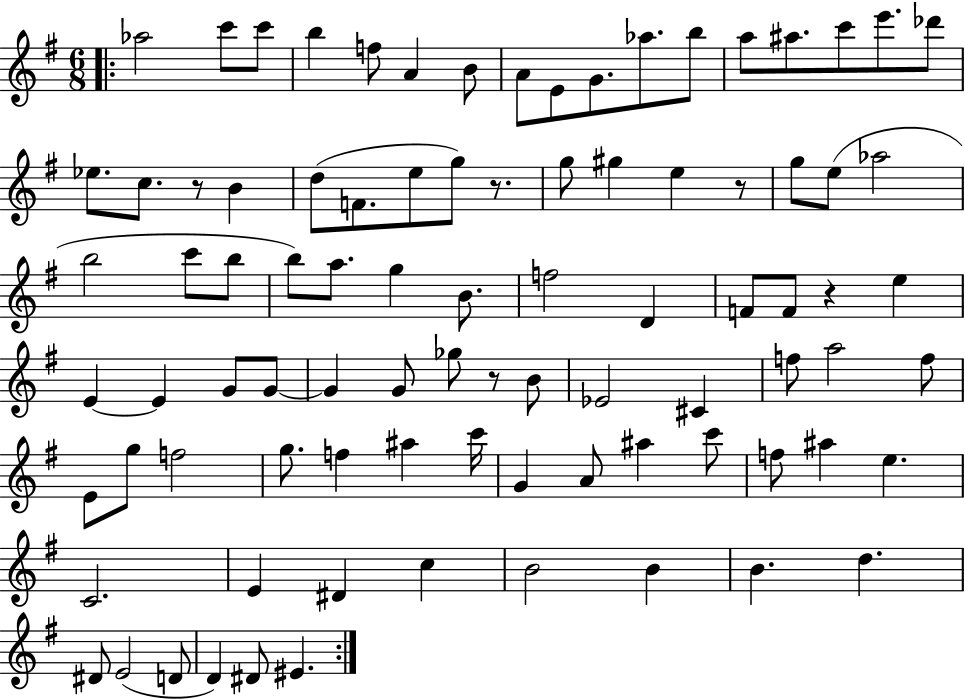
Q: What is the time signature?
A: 6/8